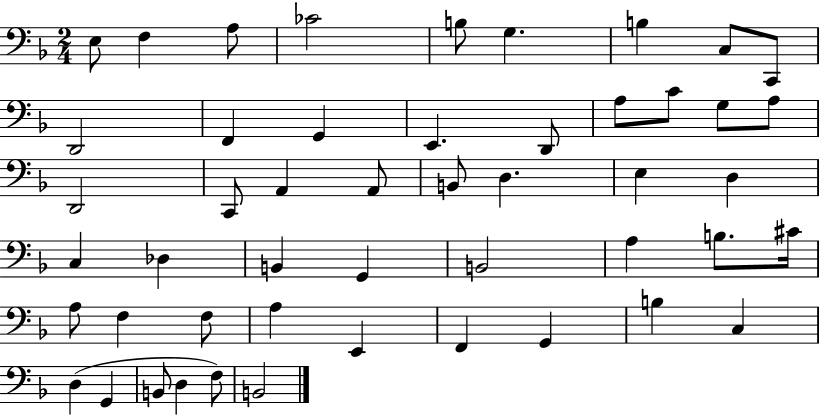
X:1
T:
M:2/4
L:1/8
K:F clef=bass
E, F,2 A, | _C4 | =B, G,3 | =B,2 C, C,, |
D,,4 | F,,2 G,,2 | E,,3 D,, | A, C G, A, |
D,,4 | C,, A,,2 A,, | =B,, D,3 | E,2 D,2 |
C,2 _D,2 | =B,,2 G,,2 | =B,,4 | A,2 =B,3/2 ^C/2 |
A, F,2 F, | A,2 E,,2 | F,,2 G,,2 | =B,2 C,2 |
(D,2 G,,2 | =B,, D,2 F,) | =B,,4 |]